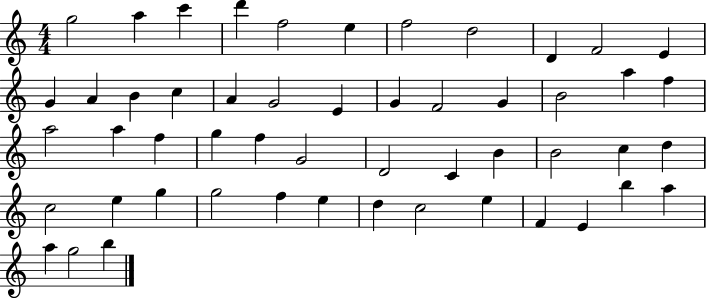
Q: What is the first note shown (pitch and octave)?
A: G5